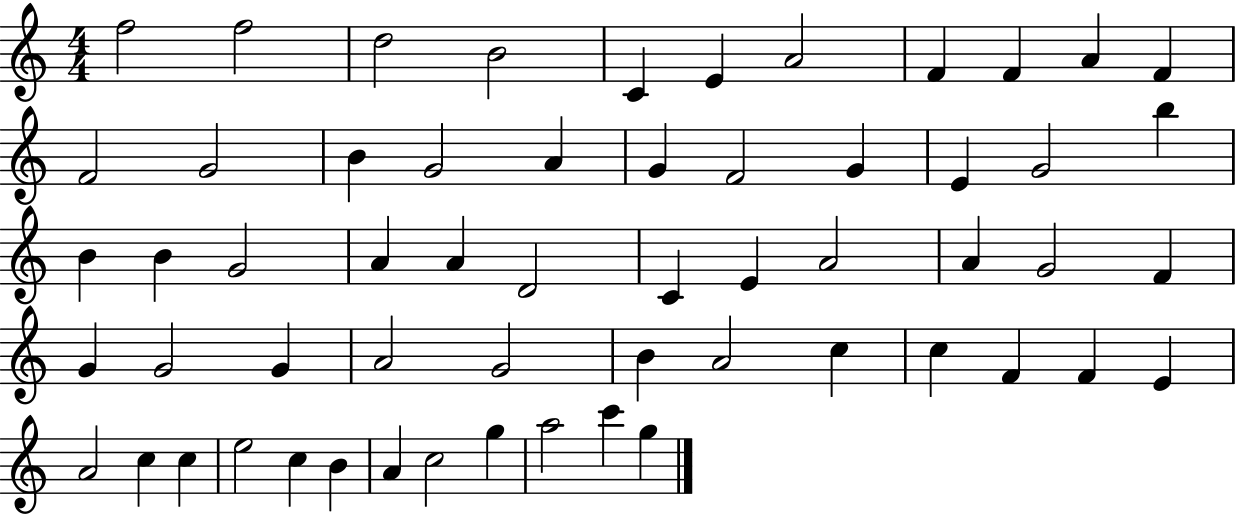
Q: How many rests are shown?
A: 0